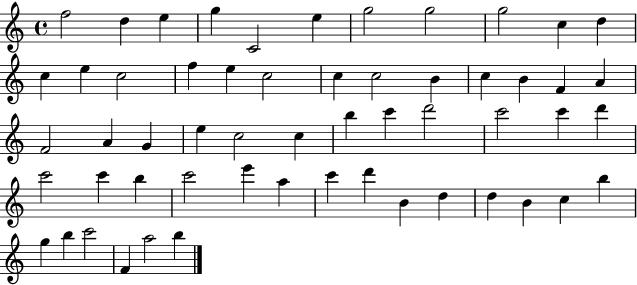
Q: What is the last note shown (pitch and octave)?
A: B5